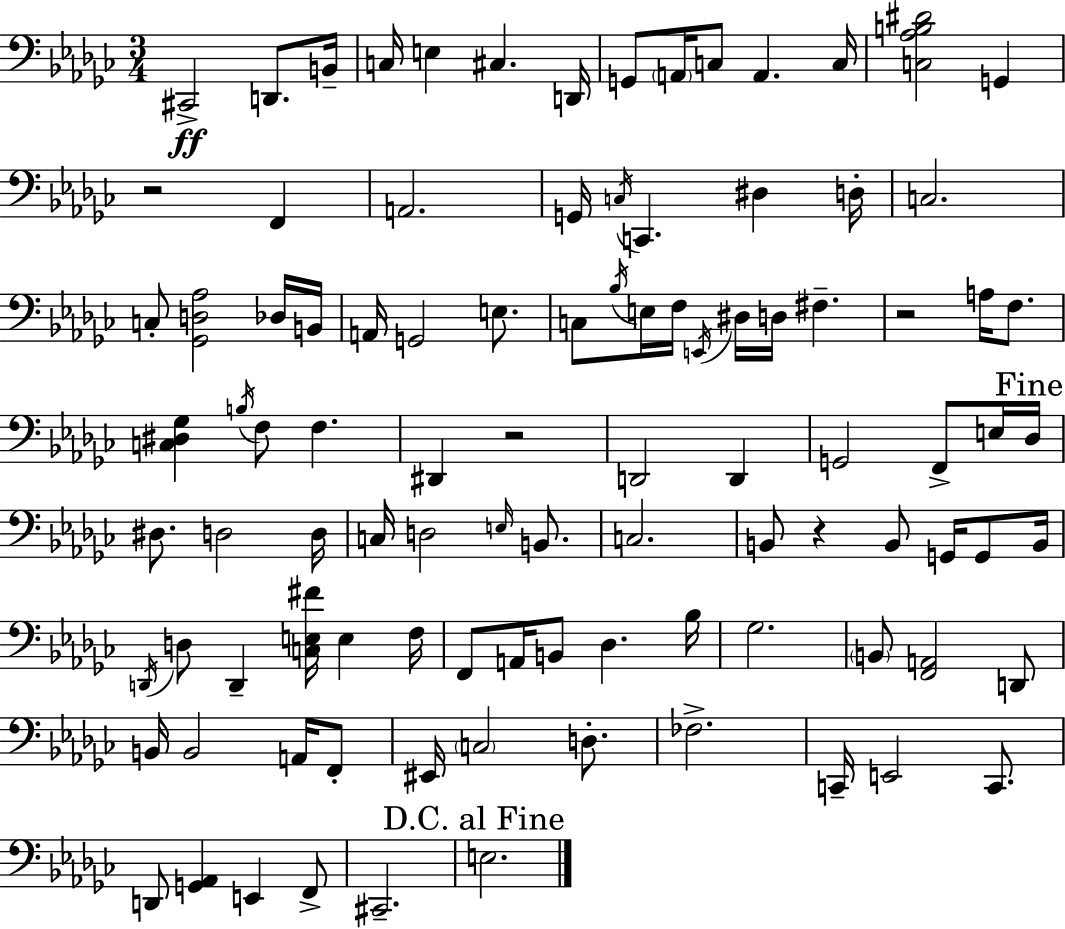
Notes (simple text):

C#2/h D2/e. B2/s C3/s E3/q C#3/q. D2/s G2/e A2/s C3/e A2/q. C3/s [C3,Ab3,B3,D#4]/h G2/q R/h F2/q A2/h. G2/s {C3/s} C2/q. D#3/q D3/s C3/h. C3/e [Gb2,D3,Ab3]/h Db3/s B2/s A2/s G2/h E3/e. C3/e {Bb3/s} E3/s F3/s {E2/s} D#3/s D3/s F#3/q. R/h A3/s F3/e. [C3,D#3,Gb3]/q {B3/s} F3/e F3/q. D#2/q R/h D2/h D2/q G2/h F2/e E3/s Db3/s D#3/e. D3/h D3/s C3/s D3/h {E3/s} B2/e. C3/h. B2/e R/q B2/e G2/s G2/e B2/s {D2/s} D3/e D2/q [C3,E3,F#4]/s E3/q F3/s F2/e A2/s B2/e Db3/q. Bb3/s Gb3/h. B2/e [F2,A2]/h D2/e B2/s B2/h A2/s F2/e E#2/s C3/h D3/e. Fb3/h. C2/s E2/h C2/e. D2/e [G2,Ab2]/q E2/q F2/e C#2/h. E3/h.